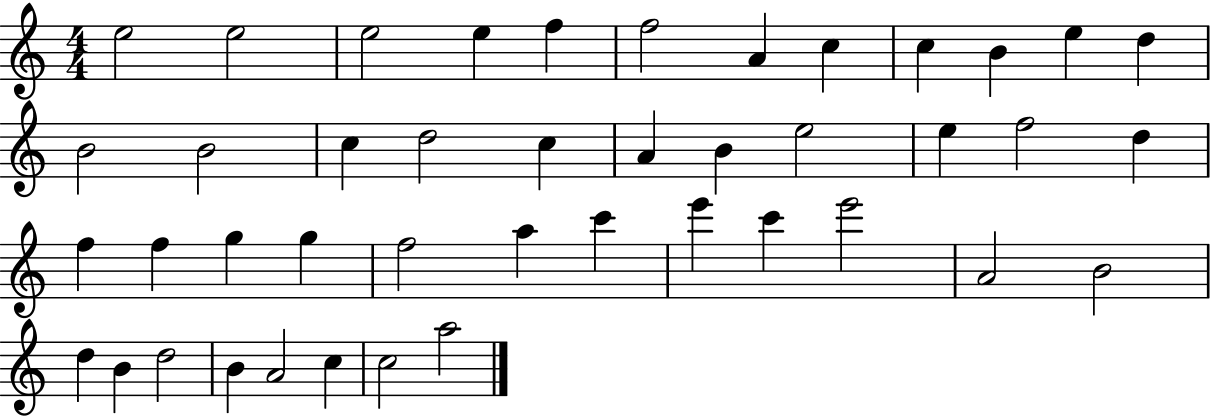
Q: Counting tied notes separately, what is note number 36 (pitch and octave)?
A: D5